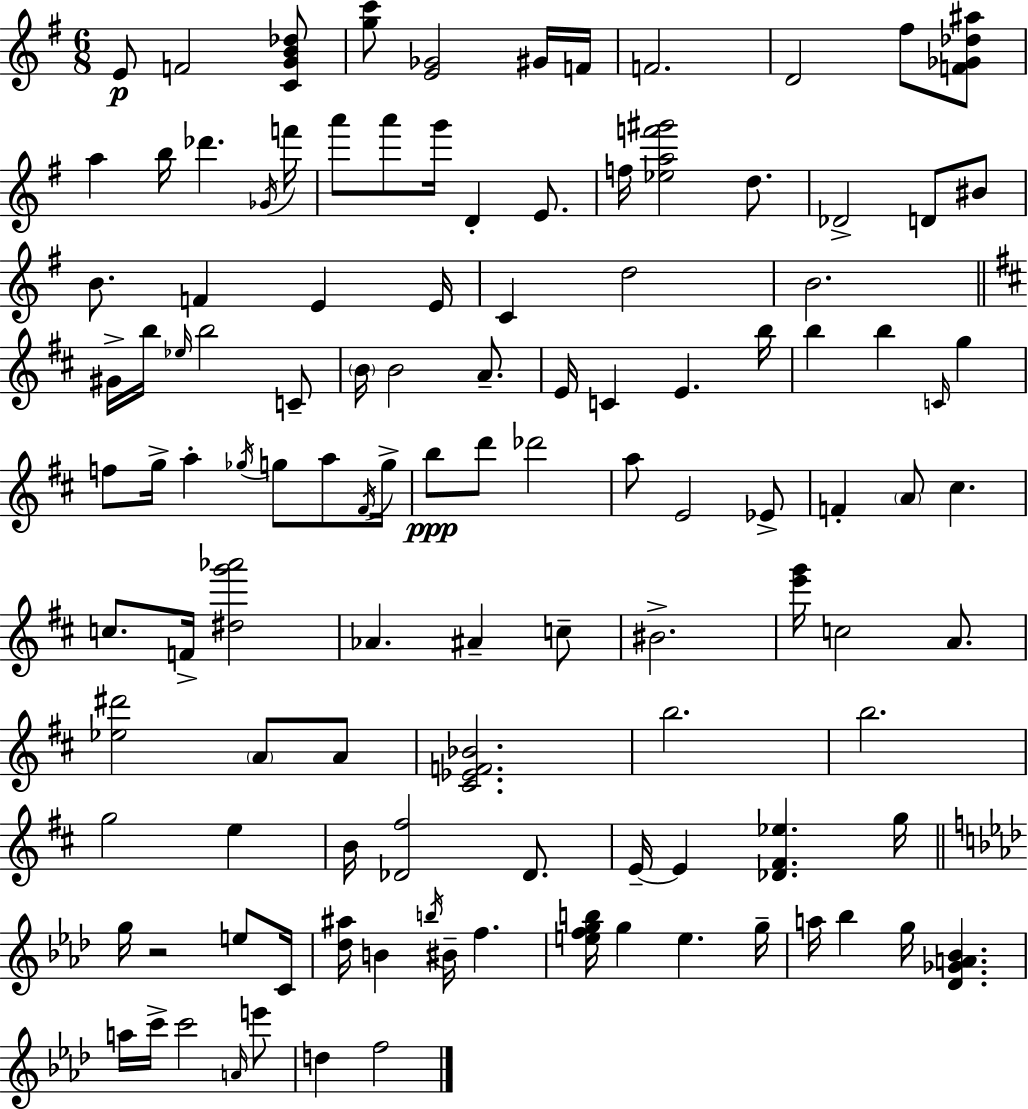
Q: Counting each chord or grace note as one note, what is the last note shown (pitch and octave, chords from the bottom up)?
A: F5